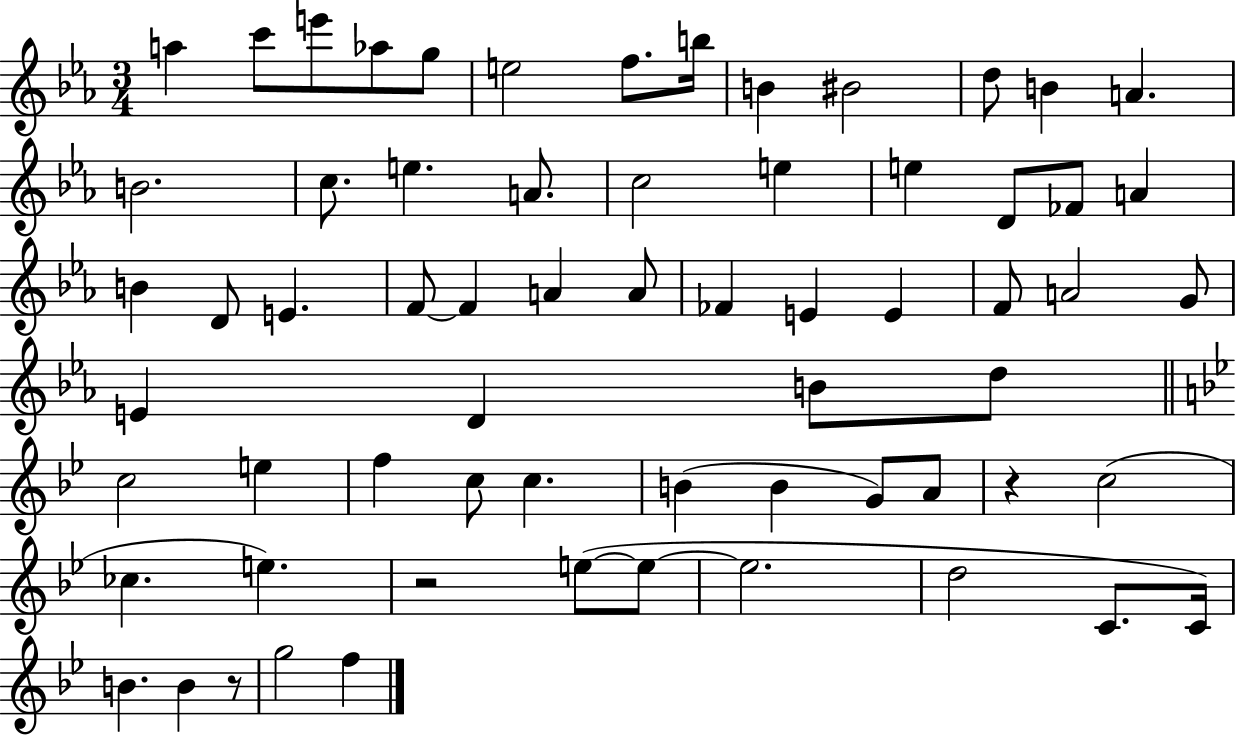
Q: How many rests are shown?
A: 3